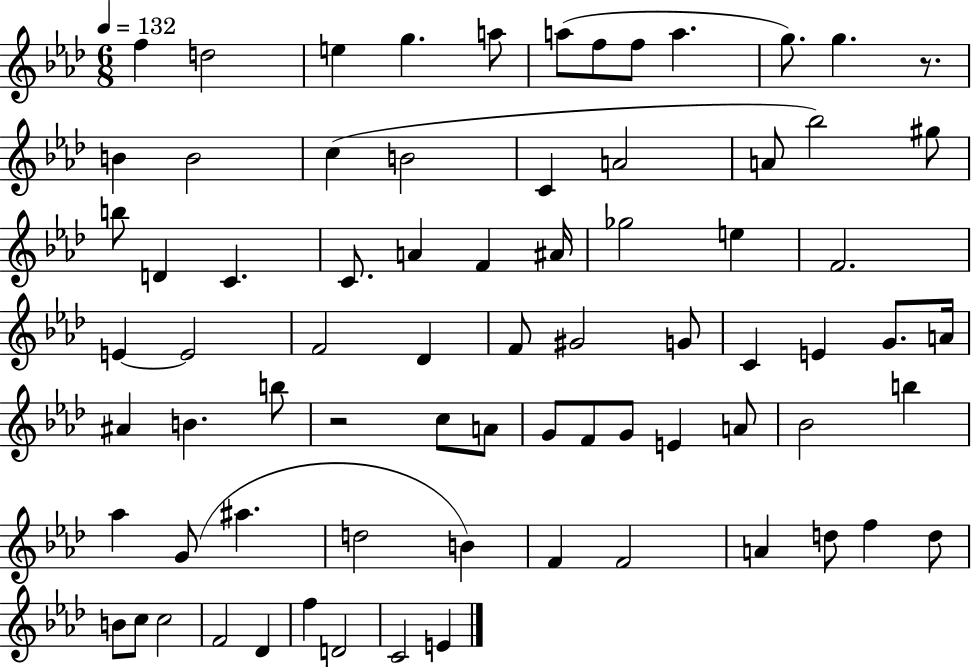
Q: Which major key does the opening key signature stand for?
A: Ab major